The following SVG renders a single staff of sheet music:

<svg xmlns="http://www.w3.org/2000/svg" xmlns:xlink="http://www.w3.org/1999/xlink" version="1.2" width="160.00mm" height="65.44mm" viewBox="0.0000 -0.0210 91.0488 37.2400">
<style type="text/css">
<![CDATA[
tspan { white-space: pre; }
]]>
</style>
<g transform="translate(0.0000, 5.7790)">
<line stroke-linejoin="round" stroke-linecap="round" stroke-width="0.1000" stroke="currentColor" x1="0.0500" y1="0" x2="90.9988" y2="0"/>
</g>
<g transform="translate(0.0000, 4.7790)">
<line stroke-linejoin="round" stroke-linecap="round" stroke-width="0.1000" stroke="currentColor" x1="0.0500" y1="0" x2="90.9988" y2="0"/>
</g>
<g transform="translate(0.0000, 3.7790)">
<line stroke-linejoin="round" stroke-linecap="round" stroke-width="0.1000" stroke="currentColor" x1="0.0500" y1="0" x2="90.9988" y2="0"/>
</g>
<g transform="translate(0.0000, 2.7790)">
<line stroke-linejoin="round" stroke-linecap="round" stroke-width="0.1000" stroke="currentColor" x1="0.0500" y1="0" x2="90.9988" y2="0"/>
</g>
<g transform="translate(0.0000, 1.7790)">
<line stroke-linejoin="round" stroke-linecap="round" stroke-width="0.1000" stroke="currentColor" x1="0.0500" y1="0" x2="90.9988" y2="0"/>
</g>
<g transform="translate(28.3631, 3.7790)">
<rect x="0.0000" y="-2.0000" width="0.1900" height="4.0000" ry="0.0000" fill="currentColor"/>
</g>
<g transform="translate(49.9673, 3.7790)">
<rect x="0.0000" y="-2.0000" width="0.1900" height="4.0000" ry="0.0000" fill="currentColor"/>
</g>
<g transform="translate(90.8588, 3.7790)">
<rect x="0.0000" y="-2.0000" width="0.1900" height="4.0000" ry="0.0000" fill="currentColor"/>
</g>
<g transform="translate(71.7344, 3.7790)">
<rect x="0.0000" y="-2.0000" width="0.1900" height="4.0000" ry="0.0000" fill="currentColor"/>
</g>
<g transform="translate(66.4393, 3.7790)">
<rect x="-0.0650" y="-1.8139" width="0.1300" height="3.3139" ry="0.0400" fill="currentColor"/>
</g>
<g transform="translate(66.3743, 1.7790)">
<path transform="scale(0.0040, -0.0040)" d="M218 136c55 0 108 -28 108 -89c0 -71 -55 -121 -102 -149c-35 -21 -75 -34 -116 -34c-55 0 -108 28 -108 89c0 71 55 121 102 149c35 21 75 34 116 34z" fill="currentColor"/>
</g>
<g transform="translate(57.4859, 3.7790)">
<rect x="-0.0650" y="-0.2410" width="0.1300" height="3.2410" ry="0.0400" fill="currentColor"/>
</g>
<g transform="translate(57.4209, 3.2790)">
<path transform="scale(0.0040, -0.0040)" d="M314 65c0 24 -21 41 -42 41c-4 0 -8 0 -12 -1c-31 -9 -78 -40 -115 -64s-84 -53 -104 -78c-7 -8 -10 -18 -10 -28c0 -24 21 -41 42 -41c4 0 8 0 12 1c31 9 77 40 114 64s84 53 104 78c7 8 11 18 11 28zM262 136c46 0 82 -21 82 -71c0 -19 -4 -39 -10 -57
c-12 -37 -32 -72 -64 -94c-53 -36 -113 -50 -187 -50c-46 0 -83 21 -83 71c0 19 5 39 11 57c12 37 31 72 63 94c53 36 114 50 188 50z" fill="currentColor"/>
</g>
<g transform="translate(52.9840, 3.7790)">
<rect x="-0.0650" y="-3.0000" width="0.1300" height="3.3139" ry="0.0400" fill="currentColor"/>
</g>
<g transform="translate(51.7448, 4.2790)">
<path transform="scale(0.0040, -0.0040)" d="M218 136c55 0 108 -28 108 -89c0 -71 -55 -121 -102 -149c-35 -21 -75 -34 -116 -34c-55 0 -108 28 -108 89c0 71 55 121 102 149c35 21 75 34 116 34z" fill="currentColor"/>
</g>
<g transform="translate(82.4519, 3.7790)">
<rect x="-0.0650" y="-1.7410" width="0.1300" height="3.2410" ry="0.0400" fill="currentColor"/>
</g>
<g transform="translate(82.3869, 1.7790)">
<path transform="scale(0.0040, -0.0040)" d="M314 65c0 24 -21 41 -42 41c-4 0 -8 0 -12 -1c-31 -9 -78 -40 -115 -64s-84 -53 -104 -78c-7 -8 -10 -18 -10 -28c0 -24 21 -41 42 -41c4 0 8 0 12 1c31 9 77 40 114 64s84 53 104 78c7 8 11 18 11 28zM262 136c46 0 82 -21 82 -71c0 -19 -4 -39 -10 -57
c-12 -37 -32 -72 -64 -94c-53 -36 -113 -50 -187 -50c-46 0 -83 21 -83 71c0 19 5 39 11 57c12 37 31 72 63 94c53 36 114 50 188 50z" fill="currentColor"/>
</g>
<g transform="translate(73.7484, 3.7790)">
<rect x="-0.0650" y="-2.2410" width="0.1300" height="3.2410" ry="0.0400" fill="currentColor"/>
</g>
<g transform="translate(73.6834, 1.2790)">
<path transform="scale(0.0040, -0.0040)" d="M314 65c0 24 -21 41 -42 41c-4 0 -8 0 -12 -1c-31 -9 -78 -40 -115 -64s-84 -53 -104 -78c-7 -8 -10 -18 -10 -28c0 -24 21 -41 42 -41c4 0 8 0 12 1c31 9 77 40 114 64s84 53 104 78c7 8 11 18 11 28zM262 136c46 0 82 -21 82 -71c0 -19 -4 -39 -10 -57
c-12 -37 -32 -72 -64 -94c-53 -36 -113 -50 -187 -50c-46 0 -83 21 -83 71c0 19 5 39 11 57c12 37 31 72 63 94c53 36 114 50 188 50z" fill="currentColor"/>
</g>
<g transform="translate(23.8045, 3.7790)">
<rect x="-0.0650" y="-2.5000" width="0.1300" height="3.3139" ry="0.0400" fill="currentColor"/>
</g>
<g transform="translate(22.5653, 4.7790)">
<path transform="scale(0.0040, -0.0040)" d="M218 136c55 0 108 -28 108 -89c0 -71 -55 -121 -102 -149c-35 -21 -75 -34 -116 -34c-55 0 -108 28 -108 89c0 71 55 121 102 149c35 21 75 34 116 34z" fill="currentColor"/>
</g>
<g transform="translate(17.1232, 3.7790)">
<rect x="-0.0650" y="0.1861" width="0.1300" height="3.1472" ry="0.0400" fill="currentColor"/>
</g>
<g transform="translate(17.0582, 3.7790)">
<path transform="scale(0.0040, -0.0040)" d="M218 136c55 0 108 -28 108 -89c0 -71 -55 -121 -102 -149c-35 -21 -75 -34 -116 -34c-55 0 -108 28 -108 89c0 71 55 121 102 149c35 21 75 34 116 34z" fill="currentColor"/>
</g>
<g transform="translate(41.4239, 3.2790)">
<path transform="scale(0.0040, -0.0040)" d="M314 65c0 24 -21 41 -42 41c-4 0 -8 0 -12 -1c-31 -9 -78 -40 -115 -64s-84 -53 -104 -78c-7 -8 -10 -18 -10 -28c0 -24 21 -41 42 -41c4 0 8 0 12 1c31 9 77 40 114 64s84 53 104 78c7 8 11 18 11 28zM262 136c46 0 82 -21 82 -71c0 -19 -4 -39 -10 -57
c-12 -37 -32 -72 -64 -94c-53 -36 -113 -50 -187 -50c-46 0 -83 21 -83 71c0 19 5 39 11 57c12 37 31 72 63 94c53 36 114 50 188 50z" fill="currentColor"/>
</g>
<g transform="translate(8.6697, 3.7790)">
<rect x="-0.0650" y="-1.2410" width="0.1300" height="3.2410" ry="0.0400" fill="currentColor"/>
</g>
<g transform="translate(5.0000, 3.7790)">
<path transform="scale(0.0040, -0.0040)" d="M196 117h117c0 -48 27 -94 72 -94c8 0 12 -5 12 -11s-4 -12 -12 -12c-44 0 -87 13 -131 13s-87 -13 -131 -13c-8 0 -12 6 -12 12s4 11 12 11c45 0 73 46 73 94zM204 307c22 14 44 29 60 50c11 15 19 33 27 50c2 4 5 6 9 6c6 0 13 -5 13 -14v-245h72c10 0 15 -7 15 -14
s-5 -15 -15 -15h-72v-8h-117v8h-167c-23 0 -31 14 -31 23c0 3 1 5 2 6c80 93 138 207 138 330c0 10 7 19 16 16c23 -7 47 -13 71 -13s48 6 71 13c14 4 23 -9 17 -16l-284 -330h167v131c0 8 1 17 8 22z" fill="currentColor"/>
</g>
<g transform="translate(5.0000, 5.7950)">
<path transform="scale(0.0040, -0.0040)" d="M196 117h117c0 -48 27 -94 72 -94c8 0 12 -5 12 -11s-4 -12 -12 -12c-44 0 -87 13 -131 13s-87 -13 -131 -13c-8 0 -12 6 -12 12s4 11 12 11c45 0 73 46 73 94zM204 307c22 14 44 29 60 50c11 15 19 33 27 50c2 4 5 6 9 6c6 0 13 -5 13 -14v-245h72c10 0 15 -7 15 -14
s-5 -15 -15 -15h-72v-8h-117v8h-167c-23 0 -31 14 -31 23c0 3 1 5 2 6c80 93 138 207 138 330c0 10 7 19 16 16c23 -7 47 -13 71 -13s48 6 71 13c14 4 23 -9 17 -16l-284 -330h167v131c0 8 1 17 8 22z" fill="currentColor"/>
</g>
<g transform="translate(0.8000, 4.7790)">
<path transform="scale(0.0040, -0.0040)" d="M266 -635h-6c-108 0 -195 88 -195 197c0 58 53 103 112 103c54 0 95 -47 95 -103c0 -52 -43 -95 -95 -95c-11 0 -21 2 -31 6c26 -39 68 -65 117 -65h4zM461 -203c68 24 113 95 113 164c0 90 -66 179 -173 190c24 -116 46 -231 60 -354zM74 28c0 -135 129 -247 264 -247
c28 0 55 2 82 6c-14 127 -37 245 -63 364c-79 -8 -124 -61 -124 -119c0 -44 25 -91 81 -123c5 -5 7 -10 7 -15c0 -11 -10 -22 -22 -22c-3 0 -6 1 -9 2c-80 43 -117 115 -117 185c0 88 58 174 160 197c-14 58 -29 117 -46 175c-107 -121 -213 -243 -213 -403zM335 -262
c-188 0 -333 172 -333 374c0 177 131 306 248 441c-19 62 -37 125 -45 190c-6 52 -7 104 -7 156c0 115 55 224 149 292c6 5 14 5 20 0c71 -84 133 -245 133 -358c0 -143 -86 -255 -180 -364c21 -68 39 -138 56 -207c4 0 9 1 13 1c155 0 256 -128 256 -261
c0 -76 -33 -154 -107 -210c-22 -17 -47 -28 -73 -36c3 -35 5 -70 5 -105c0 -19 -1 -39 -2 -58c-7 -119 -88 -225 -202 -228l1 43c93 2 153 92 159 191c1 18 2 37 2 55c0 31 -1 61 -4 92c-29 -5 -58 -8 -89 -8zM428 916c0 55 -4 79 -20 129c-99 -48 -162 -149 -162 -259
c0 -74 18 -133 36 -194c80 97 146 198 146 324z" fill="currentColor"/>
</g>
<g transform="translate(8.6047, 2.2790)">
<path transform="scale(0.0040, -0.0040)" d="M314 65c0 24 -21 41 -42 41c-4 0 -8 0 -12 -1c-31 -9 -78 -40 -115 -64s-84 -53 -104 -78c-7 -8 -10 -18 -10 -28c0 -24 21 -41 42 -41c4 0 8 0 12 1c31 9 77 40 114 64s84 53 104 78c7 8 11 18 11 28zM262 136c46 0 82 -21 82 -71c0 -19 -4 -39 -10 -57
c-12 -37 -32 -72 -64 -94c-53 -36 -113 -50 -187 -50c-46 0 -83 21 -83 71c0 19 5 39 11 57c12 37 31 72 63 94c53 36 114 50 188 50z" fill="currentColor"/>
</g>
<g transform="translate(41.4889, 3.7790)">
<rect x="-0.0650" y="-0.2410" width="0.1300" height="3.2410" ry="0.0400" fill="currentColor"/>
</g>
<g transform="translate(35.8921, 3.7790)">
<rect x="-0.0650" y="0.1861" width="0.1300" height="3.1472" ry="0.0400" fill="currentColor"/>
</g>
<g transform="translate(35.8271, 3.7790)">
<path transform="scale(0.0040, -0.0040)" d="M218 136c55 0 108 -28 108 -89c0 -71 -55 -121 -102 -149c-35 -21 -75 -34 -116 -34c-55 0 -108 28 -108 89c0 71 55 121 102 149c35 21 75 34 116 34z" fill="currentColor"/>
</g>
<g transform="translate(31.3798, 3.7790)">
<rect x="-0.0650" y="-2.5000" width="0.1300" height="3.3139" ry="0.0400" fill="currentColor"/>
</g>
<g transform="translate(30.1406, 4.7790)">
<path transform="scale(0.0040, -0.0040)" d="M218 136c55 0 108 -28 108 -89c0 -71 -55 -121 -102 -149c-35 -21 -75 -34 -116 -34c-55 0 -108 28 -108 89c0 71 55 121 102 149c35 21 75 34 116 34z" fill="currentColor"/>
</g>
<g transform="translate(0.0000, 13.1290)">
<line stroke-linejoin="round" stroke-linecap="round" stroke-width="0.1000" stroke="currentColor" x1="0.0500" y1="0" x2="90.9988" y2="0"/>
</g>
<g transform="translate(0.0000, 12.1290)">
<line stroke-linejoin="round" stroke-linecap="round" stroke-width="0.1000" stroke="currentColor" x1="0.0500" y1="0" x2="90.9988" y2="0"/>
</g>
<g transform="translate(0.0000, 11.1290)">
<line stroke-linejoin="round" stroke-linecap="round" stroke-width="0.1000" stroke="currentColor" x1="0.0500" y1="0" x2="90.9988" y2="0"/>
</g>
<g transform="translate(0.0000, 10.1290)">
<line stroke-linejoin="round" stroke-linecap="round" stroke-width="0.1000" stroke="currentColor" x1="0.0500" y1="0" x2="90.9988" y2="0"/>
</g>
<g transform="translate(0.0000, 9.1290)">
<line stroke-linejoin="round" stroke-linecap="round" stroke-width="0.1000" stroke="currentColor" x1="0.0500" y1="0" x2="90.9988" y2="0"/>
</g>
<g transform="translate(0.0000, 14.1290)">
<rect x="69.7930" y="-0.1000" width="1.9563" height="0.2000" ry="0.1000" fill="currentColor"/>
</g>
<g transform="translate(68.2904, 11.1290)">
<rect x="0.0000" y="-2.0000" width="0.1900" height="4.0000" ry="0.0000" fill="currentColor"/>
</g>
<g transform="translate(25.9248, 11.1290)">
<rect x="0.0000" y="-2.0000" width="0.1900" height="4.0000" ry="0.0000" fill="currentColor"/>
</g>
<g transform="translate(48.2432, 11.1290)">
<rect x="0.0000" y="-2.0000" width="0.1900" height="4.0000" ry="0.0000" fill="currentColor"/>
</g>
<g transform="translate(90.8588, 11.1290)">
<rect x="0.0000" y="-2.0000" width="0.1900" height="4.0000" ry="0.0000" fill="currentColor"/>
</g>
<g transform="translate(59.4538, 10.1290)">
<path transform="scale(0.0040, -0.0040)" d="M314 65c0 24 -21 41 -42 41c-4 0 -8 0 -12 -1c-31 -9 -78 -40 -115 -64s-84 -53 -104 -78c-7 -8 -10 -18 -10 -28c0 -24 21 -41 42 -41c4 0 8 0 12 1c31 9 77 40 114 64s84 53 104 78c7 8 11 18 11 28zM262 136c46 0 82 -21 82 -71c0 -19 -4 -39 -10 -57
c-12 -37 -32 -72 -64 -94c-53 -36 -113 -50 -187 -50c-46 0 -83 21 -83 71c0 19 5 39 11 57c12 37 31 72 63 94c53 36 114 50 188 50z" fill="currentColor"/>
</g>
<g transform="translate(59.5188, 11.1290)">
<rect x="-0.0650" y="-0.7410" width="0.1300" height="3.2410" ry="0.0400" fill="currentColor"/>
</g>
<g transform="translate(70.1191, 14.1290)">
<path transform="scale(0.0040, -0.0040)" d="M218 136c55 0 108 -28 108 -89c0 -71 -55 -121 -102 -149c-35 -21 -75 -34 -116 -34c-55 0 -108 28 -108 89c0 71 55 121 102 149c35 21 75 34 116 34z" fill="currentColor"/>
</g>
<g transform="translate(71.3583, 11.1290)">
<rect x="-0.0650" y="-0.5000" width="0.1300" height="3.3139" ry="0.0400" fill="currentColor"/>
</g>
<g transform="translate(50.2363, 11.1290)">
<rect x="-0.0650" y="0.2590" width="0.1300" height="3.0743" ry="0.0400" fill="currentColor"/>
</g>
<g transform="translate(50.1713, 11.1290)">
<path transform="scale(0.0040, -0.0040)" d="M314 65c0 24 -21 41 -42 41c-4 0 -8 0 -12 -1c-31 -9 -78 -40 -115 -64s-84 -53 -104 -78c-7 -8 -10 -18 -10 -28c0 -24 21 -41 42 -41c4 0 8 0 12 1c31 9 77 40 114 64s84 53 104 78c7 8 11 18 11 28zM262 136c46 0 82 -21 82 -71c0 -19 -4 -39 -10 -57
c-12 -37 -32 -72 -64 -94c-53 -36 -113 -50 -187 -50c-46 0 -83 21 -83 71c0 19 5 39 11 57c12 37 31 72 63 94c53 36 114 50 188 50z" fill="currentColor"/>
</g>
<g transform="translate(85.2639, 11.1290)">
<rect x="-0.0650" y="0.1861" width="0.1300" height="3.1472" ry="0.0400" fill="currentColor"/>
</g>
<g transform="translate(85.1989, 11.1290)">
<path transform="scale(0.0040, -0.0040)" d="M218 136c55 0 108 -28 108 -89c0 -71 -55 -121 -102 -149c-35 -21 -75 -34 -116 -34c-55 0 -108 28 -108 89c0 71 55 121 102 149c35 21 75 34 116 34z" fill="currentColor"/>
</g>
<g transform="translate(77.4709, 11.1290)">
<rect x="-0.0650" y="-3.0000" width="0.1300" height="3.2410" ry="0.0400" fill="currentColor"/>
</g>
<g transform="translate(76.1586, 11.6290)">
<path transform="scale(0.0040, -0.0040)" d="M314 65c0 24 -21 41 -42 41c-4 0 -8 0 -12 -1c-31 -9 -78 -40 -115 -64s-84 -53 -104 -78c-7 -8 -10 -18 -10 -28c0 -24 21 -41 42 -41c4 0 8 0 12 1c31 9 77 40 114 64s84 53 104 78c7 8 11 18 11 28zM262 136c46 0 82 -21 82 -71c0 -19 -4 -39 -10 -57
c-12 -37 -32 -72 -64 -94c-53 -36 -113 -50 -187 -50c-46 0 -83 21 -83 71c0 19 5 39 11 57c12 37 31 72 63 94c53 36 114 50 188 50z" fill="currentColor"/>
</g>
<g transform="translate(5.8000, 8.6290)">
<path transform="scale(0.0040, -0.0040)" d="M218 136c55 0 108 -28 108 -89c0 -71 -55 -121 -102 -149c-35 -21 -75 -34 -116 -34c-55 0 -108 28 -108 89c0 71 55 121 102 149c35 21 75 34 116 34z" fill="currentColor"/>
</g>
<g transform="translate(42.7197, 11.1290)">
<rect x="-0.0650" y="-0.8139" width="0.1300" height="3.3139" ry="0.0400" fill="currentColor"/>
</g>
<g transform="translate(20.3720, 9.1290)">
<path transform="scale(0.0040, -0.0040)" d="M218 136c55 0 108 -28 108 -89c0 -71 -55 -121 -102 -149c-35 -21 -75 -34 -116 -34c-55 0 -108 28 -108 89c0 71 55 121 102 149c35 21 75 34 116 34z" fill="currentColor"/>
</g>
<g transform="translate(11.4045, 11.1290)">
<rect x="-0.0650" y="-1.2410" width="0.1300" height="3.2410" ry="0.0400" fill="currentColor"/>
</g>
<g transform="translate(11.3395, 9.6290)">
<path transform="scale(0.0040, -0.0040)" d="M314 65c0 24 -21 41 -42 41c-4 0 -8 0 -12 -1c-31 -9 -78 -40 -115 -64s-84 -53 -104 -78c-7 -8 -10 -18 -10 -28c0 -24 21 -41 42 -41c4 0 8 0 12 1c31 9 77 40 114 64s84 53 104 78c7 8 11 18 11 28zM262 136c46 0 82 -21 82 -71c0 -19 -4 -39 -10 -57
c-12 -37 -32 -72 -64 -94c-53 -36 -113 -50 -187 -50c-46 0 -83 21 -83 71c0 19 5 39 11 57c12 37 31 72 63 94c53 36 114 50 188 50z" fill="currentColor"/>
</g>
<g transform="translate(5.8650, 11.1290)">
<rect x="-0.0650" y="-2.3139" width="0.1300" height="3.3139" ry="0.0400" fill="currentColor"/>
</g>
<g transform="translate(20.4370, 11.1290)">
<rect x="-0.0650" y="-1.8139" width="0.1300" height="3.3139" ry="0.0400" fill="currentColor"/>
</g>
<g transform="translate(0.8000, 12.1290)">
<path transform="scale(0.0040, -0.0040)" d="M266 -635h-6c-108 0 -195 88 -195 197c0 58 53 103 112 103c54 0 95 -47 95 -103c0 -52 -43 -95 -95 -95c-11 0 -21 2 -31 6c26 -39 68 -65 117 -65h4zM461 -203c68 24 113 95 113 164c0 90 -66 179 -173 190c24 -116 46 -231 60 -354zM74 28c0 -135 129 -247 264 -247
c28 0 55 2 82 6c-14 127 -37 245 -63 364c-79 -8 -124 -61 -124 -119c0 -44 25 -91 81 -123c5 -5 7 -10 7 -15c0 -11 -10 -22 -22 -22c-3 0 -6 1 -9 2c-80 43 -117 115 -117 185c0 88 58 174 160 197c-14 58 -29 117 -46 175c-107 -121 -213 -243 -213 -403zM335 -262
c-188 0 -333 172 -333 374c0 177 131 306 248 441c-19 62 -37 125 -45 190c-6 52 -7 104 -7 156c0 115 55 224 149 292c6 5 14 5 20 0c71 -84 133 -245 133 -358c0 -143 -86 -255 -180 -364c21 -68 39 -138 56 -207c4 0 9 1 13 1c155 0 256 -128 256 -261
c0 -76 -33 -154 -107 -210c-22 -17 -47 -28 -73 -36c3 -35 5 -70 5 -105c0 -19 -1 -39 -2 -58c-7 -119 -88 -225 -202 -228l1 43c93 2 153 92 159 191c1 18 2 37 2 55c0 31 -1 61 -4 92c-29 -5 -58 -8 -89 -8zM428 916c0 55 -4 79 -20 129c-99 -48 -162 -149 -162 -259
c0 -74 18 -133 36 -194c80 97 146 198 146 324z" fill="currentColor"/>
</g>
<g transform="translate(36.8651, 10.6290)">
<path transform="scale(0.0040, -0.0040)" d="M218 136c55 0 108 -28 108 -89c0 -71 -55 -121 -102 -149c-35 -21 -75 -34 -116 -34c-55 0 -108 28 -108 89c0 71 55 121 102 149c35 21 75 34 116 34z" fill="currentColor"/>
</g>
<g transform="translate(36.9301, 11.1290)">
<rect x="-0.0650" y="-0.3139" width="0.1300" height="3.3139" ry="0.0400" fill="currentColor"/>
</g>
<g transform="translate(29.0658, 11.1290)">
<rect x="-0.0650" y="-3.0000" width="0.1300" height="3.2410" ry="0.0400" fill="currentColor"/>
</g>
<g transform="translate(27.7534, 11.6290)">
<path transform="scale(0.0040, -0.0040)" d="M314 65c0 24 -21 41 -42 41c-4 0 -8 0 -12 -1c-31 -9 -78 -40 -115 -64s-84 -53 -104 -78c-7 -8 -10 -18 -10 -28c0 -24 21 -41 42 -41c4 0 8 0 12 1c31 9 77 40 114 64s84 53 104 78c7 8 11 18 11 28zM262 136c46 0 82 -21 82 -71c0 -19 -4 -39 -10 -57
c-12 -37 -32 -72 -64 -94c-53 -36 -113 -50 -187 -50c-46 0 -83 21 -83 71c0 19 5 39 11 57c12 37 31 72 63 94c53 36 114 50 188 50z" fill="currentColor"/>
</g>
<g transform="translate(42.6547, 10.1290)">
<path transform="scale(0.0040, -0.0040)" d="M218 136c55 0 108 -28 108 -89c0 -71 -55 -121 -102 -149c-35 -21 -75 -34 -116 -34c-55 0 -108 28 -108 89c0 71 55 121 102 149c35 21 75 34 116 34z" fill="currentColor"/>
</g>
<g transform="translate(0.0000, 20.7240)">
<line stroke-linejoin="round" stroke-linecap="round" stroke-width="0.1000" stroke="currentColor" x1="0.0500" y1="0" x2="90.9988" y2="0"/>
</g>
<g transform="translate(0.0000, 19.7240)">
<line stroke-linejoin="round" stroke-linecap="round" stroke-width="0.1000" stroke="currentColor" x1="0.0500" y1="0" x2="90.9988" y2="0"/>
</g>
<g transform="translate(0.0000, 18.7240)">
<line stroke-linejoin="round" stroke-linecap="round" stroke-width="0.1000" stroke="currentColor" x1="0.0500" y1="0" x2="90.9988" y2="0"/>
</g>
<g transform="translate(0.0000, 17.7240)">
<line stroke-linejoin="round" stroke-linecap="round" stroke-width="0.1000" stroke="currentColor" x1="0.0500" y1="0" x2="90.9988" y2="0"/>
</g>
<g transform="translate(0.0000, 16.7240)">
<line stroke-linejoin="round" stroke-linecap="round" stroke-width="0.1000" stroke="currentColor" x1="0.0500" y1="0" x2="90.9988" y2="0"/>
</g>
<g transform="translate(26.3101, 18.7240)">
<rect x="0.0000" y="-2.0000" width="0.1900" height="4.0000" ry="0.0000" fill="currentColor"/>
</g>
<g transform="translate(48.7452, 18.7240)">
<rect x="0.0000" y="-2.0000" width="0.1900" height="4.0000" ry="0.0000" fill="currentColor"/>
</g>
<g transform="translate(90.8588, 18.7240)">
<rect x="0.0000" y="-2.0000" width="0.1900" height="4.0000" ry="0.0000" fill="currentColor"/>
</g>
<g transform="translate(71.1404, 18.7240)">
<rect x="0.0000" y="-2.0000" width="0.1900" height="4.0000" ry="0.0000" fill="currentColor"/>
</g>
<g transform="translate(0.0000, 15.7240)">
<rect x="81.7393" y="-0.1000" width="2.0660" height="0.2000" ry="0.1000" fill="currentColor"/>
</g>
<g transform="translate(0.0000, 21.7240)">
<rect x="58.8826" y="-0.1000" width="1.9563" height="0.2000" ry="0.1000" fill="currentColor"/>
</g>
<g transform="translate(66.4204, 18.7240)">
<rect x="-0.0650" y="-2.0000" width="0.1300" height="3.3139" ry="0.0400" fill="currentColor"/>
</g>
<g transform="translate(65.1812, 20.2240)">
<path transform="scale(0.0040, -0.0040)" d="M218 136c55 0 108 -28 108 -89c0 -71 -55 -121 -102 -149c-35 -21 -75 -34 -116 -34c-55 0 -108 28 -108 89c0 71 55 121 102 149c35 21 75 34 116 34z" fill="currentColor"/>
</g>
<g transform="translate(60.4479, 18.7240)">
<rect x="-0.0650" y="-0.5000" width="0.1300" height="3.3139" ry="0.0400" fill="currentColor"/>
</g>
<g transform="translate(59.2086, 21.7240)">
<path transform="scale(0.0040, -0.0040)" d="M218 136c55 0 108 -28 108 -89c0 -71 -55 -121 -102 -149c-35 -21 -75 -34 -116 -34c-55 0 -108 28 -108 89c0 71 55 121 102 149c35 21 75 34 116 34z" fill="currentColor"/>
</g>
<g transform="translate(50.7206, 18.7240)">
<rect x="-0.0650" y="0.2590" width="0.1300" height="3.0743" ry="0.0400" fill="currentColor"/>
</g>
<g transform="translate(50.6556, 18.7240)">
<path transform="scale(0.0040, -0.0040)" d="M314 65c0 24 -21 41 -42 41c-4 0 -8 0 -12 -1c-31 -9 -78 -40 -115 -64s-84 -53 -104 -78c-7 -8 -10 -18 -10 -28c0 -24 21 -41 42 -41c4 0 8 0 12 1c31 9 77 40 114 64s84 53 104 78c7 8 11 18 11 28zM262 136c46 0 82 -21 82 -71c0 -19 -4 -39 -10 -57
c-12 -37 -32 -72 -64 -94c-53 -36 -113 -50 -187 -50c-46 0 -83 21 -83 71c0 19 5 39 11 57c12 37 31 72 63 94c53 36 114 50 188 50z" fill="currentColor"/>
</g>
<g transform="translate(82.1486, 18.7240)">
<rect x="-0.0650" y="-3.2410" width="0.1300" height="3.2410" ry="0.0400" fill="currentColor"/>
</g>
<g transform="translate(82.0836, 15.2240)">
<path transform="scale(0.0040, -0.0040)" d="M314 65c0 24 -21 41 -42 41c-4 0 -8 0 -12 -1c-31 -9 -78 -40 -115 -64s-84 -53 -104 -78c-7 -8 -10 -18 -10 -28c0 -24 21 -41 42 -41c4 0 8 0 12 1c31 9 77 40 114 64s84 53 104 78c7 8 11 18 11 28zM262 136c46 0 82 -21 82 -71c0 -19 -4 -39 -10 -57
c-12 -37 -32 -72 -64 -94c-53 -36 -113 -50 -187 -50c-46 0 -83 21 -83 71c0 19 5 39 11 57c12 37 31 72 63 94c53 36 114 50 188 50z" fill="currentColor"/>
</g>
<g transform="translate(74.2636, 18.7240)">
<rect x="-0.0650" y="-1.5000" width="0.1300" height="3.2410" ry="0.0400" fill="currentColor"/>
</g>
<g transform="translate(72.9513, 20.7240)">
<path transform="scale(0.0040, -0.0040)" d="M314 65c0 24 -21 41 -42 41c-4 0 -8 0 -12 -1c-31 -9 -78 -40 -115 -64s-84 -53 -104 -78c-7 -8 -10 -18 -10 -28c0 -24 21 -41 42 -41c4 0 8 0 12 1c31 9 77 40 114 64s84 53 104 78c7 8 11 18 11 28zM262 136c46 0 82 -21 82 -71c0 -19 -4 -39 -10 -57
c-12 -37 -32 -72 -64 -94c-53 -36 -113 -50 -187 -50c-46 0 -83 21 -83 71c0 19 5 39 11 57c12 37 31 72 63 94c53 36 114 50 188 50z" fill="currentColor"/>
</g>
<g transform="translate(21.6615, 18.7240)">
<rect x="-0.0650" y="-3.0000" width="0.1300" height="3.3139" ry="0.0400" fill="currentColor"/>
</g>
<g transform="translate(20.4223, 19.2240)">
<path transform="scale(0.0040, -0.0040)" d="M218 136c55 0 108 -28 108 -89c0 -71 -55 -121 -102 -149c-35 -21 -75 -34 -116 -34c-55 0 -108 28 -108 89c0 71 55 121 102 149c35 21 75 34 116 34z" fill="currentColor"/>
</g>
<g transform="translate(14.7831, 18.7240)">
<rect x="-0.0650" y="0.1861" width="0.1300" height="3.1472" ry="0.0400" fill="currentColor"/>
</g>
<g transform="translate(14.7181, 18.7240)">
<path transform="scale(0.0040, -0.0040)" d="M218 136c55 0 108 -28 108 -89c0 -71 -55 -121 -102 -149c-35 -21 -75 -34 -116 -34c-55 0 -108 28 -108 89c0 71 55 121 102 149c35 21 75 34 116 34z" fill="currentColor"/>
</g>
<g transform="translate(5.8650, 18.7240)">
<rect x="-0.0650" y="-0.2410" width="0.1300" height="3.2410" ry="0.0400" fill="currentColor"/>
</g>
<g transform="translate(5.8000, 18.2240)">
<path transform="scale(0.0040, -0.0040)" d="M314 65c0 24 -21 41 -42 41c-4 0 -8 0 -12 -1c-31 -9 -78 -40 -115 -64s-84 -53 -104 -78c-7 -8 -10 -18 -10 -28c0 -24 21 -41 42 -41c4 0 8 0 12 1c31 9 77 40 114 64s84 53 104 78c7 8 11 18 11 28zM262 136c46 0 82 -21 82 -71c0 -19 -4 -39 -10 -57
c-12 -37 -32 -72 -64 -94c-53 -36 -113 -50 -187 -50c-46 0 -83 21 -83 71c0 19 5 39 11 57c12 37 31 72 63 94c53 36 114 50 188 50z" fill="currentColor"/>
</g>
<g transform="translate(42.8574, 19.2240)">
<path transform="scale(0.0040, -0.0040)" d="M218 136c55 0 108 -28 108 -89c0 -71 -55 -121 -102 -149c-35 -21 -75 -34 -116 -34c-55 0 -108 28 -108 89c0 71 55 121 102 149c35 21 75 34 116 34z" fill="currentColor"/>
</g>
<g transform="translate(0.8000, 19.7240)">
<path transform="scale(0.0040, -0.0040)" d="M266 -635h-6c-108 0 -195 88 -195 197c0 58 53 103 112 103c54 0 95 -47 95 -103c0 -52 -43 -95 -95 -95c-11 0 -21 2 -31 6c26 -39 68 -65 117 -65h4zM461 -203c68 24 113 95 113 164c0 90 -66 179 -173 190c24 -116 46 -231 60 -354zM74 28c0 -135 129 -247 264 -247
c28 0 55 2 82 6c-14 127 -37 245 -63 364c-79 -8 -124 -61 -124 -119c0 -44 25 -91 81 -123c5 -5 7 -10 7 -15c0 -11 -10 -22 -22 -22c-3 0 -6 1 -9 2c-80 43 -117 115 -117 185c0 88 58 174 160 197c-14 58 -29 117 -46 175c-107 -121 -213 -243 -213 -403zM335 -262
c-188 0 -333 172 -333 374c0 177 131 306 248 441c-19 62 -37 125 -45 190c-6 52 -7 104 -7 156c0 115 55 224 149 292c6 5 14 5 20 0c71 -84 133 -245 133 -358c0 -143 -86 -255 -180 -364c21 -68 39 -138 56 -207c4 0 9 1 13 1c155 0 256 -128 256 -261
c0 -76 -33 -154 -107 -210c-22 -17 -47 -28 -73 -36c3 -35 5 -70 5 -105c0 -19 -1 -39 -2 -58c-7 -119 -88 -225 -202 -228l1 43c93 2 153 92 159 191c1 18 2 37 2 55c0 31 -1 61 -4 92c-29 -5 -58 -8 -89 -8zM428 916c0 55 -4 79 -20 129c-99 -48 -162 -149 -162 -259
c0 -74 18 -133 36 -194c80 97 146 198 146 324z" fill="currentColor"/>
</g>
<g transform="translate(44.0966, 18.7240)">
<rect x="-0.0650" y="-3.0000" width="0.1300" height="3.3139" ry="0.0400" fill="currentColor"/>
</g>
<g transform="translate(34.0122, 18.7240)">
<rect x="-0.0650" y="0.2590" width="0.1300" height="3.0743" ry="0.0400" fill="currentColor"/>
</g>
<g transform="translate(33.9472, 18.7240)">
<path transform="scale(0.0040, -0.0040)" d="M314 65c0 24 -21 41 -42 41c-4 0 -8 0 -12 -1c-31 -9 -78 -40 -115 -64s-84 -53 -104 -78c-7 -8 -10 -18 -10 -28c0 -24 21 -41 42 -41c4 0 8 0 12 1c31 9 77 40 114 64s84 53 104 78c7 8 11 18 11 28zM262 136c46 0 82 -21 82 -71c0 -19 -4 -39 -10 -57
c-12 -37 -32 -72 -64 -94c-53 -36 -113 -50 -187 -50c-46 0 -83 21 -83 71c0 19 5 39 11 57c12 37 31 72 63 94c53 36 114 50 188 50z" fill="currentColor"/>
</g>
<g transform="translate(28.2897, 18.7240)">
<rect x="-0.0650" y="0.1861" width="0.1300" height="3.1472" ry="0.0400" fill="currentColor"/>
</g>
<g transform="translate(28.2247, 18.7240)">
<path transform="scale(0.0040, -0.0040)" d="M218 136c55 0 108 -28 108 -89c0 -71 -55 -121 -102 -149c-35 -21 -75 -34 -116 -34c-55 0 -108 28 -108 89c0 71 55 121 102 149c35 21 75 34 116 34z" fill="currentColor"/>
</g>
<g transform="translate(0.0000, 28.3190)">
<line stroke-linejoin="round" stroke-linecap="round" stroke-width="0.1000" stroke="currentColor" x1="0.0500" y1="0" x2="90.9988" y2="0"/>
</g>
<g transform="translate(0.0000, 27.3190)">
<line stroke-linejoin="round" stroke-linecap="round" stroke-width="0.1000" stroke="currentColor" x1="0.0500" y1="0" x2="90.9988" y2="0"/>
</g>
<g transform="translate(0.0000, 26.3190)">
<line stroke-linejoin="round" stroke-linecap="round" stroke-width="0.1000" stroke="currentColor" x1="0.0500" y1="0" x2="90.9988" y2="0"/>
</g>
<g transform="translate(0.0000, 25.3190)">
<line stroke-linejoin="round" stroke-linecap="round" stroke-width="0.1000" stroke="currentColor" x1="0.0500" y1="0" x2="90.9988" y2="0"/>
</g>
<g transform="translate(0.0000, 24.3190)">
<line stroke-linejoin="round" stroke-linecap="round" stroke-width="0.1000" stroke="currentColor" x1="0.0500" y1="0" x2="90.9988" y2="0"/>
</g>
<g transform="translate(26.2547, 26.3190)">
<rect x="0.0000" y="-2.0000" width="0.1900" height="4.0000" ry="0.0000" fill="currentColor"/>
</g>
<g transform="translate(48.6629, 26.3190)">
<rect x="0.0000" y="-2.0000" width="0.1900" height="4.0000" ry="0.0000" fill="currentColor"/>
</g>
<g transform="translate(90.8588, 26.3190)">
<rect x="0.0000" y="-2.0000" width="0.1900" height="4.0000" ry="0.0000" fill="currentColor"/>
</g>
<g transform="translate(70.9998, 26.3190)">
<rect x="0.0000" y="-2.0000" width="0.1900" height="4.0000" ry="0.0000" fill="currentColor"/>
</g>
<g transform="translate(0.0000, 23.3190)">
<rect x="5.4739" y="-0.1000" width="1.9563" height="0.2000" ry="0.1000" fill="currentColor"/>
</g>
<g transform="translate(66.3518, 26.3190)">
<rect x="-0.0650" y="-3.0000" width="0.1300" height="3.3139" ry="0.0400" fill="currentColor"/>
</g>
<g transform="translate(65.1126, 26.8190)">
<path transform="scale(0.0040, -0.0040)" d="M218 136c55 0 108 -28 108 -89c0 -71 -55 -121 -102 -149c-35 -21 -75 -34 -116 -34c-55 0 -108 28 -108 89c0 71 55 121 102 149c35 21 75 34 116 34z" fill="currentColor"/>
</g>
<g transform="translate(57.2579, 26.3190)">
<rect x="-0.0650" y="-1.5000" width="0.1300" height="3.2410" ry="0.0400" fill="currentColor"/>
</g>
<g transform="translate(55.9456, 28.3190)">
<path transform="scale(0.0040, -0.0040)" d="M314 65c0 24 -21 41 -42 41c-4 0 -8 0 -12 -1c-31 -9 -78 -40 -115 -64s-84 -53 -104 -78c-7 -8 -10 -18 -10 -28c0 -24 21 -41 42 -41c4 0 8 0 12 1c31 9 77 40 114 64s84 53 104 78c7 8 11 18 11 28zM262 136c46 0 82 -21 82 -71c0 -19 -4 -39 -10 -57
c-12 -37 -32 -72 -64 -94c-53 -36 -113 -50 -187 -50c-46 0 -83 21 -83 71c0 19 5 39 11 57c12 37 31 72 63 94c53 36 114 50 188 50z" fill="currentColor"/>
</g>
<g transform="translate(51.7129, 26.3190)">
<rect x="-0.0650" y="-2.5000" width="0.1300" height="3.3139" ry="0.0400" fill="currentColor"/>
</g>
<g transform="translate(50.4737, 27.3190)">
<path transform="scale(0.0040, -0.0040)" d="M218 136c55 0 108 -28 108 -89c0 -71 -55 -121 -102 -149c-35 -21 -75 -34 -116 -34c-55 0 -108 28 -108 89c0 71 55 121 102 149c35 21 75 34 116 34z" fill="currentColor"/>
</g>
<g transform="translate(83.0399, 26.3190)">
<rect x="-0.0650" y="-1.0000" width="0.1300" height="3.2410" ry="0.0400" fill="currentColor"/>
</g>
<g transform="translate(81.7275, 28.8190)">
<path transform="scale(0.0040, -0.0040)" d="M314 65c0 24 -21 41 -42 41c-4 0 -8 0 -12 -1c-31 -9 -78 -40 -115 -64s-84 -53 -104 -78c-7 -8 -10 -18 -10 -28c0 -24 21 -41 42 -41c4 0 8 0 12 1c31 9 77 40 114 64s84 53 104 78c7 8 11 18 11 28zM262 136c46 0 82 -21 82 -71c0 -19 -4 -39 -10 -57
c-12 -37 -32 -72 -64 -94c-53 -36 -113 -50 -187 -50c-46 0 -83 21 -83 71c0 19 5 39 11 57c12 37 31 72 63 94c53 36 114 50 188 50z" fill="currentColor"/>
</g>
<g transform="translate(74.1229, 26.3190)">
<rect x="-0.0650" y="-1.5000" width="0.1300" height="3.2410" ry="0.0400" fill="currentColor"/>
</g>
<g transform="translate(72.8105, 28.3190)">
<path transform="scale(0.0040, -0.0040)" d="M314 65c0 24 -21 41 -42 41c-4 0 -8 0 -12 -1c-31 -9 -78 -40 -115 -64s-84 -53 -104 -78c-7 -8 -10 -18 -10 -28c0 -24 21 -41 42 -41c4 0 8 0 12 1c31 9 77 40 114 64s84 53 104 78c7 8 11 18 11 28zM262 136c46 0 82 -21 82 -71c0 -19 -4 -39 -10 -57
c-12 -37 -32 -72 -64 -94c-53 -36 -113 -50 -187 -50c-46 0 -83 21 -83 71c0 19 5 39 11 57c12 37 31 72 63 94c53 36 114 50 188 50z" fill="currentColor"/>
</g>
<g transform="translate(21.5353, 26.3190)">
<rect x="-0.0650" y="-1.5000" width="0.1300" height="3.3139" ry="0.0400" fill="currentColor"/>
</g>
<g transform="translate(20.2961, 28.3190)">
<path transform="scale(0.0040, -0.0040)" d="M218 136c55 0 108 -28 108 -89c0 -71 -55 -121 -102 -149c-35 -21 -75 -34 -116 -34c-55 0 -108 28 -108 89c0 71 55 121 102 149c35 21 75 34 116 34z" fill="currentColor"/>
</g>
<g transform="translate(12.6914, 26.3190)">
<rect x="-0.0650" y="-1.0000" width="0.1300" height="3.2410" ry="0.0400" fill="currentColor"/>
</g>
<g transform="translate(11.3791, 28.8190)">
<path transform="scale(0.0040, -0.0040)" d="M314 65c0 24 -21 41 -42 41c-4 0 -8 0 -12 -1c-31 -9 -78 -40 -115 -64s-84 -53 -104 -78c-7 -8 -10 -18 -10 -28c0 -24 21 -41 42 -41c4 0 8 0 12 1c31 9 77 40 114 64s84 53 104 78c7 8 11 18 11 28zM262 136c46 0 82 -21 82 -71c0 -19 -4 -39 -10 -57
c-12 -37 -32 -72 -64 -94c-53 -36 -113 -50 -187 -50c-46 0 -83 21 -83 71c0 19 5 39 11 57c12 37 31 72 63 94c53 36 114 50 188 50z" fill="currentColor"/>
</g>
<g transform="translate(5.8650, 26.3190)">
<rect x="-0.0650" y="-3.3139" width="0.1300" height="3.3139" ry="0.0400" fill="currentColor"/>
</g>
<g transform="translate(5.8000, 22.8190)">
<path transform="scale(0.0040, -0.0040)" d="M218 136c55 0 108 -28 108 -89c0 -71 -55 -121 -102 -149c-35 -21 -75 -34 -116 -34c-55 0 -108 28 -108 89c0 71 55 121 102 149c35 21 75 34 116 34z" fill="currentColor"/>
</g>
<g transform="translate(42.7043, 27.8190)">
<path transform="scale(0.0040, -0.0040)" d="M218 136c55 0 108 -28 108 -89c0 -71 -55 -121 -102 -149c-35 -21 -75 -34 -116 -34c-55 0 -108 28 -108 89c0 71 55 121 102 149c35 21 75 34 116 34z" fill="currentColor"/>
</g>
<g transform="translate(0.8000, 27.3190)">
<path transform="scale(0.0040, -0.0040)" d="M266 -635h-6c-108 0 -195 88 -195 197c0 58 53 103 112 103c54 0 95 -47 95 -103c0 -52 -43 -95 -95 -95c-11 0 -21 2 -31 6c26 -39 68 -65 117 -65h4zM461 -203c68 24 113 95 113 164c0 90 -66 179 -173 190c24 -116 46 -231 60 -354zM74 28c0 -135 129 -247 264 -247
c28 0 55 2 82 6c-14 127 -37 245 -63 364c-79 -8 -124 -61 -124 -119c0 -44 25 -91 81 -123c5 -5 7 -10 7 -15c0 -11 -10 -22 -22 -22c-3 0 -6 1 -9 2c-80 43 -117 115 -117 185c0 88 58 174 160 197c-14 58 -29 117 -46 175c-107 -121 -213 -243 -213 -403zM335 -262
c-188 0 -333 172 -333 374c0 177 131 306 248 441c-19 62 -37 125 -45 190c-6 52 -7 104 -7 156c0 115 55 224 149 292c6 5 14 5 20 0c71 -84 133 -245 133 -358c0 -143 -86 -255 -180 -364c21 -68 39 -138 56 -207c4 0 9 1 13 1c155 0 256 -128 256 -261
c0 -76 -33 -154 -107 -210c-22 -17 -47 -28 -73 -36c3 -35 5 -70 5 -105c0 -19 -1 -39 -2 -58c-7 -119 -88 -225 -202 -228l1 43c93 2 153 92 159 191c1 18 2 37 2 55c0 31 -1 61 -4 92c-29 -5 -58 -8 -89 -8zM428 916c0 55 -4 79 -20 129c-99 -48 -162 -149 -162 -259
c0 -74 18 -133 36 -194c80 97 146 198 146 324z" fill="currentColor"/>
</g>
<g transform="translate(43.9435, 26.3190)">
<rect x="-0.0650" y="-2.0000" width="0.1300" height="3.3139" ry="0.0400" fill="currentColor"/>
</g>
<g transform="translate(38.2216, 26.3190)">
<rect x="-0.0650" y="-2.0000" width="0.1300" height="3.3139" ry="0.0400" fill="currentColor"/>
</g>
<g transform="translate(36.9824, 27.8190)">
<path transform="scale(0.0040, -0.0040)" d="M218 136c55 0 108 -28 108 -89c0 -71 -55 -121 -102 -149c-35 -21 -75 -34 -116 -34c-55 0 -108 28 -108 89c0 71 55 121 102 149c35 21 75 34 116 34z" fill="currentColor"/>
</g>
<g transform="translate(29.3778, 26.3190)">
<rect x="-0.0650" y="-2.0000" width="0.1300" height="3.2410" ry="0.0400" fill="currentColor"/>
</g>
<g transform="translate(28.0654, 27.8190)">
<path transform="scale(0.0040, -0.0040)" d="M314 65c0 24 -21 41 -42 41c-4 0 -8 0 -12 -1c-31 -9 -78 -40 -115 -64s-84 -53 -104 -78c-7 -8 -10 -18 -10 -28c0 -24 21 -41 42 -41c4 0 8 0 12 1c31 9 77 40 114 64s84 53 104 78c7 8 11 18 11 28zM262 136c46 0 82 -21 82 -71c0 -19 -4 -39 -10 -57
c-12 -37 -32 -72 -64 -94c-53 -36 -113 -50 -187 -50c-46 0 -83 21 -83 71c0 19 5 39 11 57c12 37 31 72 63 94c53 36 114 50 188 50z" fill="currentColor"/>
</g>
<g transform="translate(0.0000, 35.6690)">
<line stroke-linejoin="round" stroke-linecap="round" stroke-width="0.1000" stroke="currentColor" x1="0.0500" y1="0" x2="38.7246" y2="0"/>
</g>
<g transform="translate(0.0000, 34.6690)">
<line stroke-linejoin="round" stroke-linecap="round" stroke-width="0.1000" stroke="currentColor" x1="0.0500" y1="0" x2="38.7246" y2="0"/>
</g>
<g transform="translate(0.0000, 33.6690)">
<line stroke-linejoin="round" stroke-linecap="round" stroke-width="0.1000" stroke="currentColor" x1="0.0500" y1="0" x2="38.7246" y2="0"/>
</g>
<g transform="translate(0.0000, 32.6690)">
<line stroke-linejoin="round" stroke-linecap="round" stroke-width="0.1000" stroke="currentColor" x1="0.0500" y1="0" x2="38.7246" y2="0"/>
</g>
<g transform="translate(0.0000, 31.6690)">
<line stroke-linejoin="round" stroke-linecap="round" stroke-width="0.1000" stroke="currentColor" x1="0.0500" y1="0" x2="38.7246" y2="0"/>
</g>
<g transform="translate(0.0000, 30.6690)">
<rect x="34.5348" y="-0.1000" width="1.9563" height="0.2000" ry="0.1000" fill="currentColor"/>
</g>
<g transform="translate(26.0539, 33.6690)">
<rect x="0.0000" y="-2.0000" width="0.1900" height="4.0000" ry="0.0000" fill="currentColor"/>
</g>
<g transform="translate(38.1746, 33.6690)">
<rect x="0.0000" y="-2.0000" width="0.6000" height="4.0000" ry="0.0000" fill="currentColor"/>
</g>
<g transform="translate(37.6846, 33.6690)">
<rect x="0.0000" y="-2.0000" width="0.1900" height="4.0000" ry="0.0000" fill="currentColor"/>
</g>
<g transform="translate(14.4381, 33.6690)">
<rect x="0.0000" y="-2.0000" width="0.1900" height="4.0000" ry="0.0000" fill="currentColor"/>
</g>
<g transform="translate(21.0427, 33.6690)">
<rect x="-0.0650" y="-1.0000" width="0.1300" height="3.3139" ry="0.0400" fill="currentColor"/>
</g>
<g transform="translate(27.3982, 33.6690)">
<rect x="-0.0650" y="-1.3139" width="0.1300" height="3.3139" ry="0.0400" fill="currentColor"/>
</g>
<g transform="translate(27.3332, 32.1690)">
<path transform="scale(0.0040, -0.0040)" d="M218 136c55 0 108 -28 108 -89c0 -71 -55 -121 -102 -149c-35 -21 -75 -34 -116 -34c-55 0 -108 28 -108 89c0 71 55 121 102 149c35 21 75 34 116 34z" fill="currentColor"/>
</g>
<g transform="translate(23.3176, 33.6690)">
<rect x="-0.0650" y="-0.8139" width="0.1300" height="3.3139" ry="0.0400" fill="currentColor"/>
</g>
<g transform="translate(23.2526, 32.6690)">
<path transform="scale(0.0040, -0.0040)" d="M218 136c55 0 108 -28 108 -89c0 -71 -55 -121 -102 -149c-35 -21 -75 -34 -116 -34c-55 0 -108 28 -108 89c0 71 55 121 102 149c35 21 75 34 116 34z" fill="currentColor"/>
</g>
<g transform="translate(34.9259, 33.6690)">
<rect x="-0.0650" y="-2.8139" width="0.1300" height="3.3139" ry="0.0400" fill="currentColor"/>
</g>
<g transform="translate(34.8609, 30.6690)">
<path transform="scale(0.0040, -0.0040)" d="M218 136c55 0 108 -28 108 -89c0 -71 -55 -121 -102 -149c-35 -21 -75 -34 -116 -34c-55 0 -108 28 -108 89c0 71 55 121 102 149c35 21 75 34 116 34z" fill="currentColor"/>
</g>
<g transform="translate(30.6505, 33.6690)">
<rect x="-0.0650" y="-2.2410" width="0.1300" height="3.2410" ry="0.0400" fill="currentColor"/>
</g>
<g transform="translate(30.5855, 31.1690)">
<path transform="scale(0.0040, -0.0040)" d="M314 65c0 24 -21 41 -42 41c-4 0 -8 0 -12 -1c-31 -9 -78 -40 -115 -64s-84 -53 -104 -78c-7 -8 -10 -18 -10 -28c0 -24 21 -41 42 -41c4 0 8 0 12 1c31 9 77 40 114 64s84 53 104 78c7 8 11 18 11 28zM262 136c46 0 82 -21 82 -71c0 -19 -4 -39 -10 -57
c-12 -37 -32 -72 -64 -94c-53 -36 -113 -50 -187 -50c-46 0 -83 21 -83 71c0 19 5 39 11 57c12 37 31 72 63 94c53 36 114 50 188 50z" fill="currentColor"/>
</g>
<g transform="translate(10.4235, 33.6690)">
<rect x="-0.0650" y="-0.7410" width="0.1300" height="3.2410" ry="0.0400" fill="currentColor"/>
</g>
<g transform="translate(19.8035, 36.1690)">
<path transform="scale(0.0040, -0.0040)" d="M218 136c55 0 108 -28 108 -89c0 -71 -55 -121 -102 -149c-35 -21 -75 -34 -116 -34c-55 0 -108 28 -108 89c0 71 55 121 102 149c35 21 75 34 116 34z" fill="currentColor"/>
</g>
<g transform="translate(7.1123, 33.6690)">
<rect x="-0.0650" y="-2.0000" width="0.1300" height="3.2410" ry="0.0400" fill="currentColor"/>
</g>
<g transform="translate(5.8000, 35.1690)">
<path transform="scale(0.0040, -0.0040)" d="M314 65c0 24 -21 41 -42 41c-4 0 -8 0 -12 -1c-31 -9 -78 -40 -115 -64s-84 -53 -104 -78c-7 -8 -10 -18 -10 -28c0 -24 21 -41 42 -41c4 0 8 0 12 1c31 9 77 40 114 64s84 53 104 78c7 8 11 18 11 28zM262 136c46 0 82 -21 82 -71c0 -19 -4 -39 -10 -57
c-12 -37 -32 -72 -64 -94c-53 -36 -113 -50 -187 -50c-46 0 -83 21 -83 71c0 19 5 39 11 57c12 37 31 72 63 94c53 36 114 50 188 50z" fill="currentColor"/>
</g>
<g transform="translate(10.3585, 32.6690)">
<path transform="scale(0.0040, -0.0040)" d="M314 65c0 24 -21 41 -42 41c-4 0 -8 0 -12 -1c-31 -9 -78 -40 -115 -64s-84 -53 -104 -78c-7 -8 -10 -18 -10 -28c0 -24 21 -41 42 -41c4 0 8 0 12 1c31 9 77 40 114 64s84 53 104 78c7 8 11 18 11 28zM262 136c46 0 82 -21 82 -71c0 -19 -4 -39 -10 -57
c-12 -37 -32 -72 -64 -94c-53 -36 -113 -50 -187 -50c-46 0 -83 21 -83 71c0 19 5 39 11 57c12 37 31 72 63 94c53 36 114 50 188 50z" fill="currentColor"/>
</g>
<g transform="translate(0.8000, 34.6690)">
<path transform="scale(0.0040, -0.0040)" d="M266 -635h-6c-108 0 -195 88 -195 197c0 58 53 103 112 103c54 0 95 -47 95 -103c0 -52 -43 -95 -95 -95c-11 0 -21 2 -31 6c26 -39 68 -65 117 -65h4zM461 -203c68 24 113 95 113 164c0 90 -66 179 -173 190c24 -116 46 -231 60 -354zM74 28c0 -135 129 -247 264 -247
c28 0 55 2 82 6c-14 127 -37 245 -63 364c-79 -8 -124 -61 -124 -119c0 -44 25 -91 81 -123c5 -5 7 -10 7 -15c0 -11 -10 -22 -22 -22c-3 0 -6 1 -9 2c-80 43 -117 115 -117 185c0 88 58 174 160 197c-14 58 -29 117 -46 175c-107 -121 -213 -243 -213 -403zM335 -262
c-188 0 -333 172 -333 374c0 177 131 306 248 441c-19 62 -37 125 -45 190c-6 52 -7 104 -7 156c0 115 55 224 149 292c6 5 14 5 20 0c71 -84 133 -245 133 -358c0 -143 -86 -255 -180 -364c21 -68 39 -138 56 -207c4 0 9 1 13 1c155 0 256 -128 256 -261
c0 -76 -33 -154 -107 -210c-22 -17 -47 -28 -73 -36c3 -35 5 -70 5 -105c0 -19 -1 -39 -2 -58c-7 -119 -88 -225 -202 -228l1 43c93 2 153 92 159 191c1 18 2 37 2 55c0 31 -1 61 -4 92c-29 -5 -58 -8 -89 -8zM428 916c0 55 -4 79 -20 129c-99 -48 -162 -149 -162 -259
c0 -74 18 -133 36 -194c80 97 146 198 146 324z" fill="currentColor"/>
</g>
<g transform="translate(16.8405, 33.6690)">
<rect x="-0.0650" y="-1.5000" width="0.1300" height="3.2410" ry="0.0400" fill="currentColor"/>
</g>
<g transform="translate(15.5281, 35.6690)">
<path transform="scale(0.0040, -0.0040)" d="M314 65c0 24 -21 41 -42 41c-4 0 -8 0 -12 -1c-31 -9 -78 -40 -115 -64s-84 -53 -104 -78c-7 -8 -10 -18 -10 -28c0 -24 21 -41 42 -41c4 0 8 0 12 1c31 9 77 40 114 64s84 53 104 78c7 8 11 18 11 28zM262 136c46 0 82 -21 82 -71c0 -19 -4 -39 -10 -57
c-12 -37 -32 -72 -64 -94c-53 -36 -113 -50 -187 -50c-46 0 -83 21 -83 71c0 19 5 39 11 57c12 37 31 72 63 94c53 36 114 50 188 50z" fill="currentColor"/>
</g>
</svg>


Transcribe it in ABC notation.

X:1
T:
M:4/4
L:1/8
K:C
e4 B2 G2 | G2 B2 c4 | A2 c4 f2 | g4 f4 |
g2 e4 f2 | A4 c2 d2 | B4 d4 | C2 A4 B2 |
c4 B2 A2 | B2 B4 A2 | B4 C2 F2 | E4 b4 |
b2 D4 E2 | F4 F2 F2 | G2 E4 A2 | E4 D4 |
F4 d4 | E4 D2 d2 | e2 g4 a2 |]